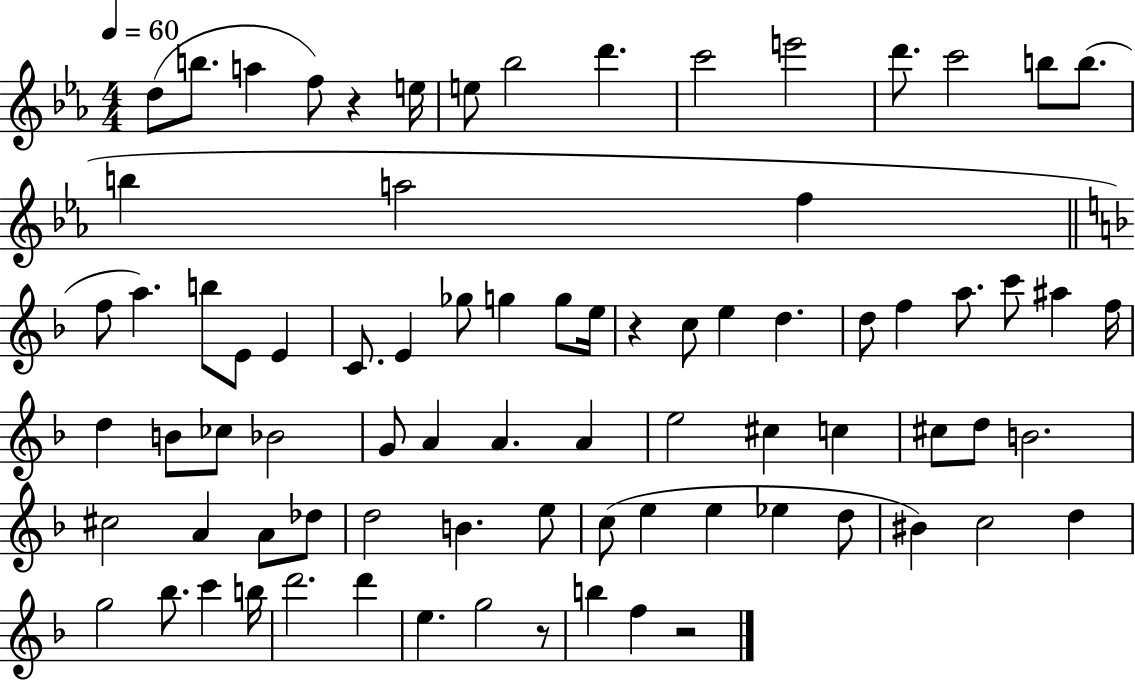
X:1
T:
M:4/4
L:1/8
Q:1/4=60
K:Eb
(d =b3/2 =a2 f) z2 =e/2 | =e b4 d'3 | c'4 =e'4 | d'3/2 c'4 =b (=b3/2 |
=b2 =a4 f2 ||
K:Dm
f a3) =b E E2 | C3/2 E2 _g =g2 =g e/2 | z2 c e2 d3 | d f2 a3/2 c' ^a2 f/2 |
d2 =B _c _B4 | G A2 A3 A2 | e4 ^c2 =c2 | ^c d =B6 |
^c4 A2 A _d | d4 =B3 e | (c e2 e2 _e2 d | ^B2) c4 d2 |
g4 b3/2 c'2 =b/2 | d'6 d'2 | e3 g4 z | =b2 f2 z4 |]